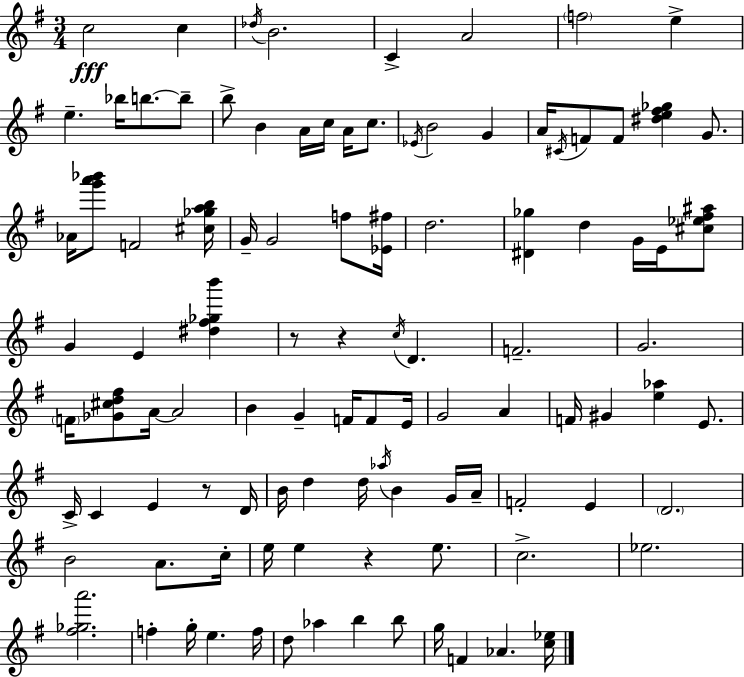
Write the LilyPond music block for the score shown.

{
  \clef treble
  \numericTimeSignature
  \time 3/4
  \key g \major
  c''2\fff c''4 | \acciaccatura { des''16 } b'2. | c'4-> a'2 | \parenthesize f''2 e''4-> | \break e''4.-- bes''16 b''8.~ b''8-- | b''8-> b'4 a'16 c''16 a'16 c''8. | \acciaccatura { ees'16 } b'2 g'4 | a'16 \acciaccatura { cis'16 } f'8 f'8 <dis'' e'' fis'' ges''>4 g'8. | \break aes'16 <g''' a''' bes'''>8 f'2 <cis'' ges'' a'' b''>16 | g'16-- g'2 f''8 <ees' fis''>16 | d''2. | <dis' ges''>4 d''4 g'16 e'16 <cis'' ees'' fis'' ais''>8 | \break g'4 e'4 <dis'' fis'' ges'' b'''>4 | r8 r4 \acciaccatura { c''16 } d'4. | f'2.-- | g'2. | \break \parenthesize f'16 <ges' cis'' d'' fis''>8 a'16~ a'2 | b'4 g'4-- f'16 f'8 e'16 | g'2 a'4 | f'16 gis'4 <e'' aes''>4 e'8. | \break c'16-> c'4 e'4 r8 d'16 | b'16 d''4 d''16 \acciaccatura { aes''16 } b'4 g'16 a'16-- | f'2-. e'4 | \parenthesize d'2. | \break b'2 a'8. c''16-. | e''16 e''4 r4 e''8. | c''2.-> | ees''2. | \break <fis'' ges'' a'''>2. | f''4-. g''16-. e''4. f''16 | d''8 aes''4 b''4 b''8 | g''16 f'4 aes'4. <c'' ees''>16 | \break \bar "|."
}